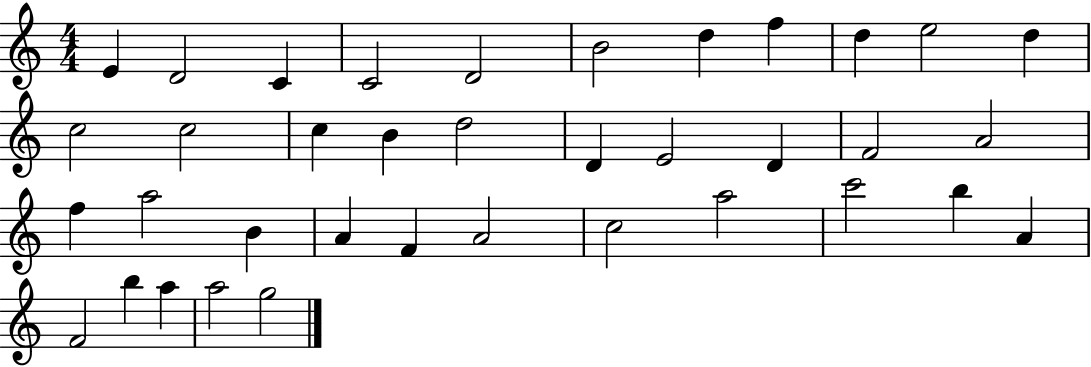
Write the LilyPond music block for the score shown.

{
  \clef treble
  \numericTimeSignature
  \time 4/4
  \key c \major
  e'4 d'2 c'4 | c'2 d'2 | b'2 d''4 f''4 | d''4 e''2 d''4 | \break c''2 c''2 | c''4 b'4 d''2 | d'4 e'2 d'4 | f'2 a'2 | \break f''4 a''2 b'4 | a'4 f'4 a'2 | c''2 a''2 | c'''2 b''4 a'4 | \break f'2 b''4 a''4 | a''2 g''2 | \bar "|."
}